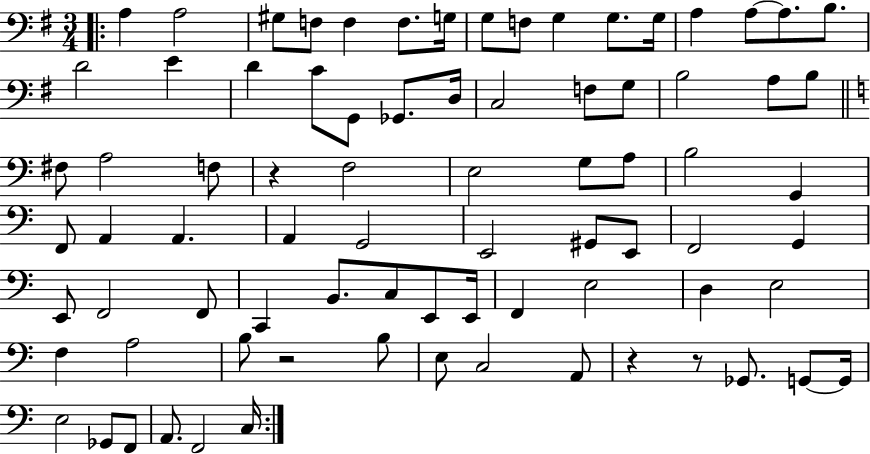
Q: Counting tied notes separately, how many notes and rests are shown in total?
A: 80